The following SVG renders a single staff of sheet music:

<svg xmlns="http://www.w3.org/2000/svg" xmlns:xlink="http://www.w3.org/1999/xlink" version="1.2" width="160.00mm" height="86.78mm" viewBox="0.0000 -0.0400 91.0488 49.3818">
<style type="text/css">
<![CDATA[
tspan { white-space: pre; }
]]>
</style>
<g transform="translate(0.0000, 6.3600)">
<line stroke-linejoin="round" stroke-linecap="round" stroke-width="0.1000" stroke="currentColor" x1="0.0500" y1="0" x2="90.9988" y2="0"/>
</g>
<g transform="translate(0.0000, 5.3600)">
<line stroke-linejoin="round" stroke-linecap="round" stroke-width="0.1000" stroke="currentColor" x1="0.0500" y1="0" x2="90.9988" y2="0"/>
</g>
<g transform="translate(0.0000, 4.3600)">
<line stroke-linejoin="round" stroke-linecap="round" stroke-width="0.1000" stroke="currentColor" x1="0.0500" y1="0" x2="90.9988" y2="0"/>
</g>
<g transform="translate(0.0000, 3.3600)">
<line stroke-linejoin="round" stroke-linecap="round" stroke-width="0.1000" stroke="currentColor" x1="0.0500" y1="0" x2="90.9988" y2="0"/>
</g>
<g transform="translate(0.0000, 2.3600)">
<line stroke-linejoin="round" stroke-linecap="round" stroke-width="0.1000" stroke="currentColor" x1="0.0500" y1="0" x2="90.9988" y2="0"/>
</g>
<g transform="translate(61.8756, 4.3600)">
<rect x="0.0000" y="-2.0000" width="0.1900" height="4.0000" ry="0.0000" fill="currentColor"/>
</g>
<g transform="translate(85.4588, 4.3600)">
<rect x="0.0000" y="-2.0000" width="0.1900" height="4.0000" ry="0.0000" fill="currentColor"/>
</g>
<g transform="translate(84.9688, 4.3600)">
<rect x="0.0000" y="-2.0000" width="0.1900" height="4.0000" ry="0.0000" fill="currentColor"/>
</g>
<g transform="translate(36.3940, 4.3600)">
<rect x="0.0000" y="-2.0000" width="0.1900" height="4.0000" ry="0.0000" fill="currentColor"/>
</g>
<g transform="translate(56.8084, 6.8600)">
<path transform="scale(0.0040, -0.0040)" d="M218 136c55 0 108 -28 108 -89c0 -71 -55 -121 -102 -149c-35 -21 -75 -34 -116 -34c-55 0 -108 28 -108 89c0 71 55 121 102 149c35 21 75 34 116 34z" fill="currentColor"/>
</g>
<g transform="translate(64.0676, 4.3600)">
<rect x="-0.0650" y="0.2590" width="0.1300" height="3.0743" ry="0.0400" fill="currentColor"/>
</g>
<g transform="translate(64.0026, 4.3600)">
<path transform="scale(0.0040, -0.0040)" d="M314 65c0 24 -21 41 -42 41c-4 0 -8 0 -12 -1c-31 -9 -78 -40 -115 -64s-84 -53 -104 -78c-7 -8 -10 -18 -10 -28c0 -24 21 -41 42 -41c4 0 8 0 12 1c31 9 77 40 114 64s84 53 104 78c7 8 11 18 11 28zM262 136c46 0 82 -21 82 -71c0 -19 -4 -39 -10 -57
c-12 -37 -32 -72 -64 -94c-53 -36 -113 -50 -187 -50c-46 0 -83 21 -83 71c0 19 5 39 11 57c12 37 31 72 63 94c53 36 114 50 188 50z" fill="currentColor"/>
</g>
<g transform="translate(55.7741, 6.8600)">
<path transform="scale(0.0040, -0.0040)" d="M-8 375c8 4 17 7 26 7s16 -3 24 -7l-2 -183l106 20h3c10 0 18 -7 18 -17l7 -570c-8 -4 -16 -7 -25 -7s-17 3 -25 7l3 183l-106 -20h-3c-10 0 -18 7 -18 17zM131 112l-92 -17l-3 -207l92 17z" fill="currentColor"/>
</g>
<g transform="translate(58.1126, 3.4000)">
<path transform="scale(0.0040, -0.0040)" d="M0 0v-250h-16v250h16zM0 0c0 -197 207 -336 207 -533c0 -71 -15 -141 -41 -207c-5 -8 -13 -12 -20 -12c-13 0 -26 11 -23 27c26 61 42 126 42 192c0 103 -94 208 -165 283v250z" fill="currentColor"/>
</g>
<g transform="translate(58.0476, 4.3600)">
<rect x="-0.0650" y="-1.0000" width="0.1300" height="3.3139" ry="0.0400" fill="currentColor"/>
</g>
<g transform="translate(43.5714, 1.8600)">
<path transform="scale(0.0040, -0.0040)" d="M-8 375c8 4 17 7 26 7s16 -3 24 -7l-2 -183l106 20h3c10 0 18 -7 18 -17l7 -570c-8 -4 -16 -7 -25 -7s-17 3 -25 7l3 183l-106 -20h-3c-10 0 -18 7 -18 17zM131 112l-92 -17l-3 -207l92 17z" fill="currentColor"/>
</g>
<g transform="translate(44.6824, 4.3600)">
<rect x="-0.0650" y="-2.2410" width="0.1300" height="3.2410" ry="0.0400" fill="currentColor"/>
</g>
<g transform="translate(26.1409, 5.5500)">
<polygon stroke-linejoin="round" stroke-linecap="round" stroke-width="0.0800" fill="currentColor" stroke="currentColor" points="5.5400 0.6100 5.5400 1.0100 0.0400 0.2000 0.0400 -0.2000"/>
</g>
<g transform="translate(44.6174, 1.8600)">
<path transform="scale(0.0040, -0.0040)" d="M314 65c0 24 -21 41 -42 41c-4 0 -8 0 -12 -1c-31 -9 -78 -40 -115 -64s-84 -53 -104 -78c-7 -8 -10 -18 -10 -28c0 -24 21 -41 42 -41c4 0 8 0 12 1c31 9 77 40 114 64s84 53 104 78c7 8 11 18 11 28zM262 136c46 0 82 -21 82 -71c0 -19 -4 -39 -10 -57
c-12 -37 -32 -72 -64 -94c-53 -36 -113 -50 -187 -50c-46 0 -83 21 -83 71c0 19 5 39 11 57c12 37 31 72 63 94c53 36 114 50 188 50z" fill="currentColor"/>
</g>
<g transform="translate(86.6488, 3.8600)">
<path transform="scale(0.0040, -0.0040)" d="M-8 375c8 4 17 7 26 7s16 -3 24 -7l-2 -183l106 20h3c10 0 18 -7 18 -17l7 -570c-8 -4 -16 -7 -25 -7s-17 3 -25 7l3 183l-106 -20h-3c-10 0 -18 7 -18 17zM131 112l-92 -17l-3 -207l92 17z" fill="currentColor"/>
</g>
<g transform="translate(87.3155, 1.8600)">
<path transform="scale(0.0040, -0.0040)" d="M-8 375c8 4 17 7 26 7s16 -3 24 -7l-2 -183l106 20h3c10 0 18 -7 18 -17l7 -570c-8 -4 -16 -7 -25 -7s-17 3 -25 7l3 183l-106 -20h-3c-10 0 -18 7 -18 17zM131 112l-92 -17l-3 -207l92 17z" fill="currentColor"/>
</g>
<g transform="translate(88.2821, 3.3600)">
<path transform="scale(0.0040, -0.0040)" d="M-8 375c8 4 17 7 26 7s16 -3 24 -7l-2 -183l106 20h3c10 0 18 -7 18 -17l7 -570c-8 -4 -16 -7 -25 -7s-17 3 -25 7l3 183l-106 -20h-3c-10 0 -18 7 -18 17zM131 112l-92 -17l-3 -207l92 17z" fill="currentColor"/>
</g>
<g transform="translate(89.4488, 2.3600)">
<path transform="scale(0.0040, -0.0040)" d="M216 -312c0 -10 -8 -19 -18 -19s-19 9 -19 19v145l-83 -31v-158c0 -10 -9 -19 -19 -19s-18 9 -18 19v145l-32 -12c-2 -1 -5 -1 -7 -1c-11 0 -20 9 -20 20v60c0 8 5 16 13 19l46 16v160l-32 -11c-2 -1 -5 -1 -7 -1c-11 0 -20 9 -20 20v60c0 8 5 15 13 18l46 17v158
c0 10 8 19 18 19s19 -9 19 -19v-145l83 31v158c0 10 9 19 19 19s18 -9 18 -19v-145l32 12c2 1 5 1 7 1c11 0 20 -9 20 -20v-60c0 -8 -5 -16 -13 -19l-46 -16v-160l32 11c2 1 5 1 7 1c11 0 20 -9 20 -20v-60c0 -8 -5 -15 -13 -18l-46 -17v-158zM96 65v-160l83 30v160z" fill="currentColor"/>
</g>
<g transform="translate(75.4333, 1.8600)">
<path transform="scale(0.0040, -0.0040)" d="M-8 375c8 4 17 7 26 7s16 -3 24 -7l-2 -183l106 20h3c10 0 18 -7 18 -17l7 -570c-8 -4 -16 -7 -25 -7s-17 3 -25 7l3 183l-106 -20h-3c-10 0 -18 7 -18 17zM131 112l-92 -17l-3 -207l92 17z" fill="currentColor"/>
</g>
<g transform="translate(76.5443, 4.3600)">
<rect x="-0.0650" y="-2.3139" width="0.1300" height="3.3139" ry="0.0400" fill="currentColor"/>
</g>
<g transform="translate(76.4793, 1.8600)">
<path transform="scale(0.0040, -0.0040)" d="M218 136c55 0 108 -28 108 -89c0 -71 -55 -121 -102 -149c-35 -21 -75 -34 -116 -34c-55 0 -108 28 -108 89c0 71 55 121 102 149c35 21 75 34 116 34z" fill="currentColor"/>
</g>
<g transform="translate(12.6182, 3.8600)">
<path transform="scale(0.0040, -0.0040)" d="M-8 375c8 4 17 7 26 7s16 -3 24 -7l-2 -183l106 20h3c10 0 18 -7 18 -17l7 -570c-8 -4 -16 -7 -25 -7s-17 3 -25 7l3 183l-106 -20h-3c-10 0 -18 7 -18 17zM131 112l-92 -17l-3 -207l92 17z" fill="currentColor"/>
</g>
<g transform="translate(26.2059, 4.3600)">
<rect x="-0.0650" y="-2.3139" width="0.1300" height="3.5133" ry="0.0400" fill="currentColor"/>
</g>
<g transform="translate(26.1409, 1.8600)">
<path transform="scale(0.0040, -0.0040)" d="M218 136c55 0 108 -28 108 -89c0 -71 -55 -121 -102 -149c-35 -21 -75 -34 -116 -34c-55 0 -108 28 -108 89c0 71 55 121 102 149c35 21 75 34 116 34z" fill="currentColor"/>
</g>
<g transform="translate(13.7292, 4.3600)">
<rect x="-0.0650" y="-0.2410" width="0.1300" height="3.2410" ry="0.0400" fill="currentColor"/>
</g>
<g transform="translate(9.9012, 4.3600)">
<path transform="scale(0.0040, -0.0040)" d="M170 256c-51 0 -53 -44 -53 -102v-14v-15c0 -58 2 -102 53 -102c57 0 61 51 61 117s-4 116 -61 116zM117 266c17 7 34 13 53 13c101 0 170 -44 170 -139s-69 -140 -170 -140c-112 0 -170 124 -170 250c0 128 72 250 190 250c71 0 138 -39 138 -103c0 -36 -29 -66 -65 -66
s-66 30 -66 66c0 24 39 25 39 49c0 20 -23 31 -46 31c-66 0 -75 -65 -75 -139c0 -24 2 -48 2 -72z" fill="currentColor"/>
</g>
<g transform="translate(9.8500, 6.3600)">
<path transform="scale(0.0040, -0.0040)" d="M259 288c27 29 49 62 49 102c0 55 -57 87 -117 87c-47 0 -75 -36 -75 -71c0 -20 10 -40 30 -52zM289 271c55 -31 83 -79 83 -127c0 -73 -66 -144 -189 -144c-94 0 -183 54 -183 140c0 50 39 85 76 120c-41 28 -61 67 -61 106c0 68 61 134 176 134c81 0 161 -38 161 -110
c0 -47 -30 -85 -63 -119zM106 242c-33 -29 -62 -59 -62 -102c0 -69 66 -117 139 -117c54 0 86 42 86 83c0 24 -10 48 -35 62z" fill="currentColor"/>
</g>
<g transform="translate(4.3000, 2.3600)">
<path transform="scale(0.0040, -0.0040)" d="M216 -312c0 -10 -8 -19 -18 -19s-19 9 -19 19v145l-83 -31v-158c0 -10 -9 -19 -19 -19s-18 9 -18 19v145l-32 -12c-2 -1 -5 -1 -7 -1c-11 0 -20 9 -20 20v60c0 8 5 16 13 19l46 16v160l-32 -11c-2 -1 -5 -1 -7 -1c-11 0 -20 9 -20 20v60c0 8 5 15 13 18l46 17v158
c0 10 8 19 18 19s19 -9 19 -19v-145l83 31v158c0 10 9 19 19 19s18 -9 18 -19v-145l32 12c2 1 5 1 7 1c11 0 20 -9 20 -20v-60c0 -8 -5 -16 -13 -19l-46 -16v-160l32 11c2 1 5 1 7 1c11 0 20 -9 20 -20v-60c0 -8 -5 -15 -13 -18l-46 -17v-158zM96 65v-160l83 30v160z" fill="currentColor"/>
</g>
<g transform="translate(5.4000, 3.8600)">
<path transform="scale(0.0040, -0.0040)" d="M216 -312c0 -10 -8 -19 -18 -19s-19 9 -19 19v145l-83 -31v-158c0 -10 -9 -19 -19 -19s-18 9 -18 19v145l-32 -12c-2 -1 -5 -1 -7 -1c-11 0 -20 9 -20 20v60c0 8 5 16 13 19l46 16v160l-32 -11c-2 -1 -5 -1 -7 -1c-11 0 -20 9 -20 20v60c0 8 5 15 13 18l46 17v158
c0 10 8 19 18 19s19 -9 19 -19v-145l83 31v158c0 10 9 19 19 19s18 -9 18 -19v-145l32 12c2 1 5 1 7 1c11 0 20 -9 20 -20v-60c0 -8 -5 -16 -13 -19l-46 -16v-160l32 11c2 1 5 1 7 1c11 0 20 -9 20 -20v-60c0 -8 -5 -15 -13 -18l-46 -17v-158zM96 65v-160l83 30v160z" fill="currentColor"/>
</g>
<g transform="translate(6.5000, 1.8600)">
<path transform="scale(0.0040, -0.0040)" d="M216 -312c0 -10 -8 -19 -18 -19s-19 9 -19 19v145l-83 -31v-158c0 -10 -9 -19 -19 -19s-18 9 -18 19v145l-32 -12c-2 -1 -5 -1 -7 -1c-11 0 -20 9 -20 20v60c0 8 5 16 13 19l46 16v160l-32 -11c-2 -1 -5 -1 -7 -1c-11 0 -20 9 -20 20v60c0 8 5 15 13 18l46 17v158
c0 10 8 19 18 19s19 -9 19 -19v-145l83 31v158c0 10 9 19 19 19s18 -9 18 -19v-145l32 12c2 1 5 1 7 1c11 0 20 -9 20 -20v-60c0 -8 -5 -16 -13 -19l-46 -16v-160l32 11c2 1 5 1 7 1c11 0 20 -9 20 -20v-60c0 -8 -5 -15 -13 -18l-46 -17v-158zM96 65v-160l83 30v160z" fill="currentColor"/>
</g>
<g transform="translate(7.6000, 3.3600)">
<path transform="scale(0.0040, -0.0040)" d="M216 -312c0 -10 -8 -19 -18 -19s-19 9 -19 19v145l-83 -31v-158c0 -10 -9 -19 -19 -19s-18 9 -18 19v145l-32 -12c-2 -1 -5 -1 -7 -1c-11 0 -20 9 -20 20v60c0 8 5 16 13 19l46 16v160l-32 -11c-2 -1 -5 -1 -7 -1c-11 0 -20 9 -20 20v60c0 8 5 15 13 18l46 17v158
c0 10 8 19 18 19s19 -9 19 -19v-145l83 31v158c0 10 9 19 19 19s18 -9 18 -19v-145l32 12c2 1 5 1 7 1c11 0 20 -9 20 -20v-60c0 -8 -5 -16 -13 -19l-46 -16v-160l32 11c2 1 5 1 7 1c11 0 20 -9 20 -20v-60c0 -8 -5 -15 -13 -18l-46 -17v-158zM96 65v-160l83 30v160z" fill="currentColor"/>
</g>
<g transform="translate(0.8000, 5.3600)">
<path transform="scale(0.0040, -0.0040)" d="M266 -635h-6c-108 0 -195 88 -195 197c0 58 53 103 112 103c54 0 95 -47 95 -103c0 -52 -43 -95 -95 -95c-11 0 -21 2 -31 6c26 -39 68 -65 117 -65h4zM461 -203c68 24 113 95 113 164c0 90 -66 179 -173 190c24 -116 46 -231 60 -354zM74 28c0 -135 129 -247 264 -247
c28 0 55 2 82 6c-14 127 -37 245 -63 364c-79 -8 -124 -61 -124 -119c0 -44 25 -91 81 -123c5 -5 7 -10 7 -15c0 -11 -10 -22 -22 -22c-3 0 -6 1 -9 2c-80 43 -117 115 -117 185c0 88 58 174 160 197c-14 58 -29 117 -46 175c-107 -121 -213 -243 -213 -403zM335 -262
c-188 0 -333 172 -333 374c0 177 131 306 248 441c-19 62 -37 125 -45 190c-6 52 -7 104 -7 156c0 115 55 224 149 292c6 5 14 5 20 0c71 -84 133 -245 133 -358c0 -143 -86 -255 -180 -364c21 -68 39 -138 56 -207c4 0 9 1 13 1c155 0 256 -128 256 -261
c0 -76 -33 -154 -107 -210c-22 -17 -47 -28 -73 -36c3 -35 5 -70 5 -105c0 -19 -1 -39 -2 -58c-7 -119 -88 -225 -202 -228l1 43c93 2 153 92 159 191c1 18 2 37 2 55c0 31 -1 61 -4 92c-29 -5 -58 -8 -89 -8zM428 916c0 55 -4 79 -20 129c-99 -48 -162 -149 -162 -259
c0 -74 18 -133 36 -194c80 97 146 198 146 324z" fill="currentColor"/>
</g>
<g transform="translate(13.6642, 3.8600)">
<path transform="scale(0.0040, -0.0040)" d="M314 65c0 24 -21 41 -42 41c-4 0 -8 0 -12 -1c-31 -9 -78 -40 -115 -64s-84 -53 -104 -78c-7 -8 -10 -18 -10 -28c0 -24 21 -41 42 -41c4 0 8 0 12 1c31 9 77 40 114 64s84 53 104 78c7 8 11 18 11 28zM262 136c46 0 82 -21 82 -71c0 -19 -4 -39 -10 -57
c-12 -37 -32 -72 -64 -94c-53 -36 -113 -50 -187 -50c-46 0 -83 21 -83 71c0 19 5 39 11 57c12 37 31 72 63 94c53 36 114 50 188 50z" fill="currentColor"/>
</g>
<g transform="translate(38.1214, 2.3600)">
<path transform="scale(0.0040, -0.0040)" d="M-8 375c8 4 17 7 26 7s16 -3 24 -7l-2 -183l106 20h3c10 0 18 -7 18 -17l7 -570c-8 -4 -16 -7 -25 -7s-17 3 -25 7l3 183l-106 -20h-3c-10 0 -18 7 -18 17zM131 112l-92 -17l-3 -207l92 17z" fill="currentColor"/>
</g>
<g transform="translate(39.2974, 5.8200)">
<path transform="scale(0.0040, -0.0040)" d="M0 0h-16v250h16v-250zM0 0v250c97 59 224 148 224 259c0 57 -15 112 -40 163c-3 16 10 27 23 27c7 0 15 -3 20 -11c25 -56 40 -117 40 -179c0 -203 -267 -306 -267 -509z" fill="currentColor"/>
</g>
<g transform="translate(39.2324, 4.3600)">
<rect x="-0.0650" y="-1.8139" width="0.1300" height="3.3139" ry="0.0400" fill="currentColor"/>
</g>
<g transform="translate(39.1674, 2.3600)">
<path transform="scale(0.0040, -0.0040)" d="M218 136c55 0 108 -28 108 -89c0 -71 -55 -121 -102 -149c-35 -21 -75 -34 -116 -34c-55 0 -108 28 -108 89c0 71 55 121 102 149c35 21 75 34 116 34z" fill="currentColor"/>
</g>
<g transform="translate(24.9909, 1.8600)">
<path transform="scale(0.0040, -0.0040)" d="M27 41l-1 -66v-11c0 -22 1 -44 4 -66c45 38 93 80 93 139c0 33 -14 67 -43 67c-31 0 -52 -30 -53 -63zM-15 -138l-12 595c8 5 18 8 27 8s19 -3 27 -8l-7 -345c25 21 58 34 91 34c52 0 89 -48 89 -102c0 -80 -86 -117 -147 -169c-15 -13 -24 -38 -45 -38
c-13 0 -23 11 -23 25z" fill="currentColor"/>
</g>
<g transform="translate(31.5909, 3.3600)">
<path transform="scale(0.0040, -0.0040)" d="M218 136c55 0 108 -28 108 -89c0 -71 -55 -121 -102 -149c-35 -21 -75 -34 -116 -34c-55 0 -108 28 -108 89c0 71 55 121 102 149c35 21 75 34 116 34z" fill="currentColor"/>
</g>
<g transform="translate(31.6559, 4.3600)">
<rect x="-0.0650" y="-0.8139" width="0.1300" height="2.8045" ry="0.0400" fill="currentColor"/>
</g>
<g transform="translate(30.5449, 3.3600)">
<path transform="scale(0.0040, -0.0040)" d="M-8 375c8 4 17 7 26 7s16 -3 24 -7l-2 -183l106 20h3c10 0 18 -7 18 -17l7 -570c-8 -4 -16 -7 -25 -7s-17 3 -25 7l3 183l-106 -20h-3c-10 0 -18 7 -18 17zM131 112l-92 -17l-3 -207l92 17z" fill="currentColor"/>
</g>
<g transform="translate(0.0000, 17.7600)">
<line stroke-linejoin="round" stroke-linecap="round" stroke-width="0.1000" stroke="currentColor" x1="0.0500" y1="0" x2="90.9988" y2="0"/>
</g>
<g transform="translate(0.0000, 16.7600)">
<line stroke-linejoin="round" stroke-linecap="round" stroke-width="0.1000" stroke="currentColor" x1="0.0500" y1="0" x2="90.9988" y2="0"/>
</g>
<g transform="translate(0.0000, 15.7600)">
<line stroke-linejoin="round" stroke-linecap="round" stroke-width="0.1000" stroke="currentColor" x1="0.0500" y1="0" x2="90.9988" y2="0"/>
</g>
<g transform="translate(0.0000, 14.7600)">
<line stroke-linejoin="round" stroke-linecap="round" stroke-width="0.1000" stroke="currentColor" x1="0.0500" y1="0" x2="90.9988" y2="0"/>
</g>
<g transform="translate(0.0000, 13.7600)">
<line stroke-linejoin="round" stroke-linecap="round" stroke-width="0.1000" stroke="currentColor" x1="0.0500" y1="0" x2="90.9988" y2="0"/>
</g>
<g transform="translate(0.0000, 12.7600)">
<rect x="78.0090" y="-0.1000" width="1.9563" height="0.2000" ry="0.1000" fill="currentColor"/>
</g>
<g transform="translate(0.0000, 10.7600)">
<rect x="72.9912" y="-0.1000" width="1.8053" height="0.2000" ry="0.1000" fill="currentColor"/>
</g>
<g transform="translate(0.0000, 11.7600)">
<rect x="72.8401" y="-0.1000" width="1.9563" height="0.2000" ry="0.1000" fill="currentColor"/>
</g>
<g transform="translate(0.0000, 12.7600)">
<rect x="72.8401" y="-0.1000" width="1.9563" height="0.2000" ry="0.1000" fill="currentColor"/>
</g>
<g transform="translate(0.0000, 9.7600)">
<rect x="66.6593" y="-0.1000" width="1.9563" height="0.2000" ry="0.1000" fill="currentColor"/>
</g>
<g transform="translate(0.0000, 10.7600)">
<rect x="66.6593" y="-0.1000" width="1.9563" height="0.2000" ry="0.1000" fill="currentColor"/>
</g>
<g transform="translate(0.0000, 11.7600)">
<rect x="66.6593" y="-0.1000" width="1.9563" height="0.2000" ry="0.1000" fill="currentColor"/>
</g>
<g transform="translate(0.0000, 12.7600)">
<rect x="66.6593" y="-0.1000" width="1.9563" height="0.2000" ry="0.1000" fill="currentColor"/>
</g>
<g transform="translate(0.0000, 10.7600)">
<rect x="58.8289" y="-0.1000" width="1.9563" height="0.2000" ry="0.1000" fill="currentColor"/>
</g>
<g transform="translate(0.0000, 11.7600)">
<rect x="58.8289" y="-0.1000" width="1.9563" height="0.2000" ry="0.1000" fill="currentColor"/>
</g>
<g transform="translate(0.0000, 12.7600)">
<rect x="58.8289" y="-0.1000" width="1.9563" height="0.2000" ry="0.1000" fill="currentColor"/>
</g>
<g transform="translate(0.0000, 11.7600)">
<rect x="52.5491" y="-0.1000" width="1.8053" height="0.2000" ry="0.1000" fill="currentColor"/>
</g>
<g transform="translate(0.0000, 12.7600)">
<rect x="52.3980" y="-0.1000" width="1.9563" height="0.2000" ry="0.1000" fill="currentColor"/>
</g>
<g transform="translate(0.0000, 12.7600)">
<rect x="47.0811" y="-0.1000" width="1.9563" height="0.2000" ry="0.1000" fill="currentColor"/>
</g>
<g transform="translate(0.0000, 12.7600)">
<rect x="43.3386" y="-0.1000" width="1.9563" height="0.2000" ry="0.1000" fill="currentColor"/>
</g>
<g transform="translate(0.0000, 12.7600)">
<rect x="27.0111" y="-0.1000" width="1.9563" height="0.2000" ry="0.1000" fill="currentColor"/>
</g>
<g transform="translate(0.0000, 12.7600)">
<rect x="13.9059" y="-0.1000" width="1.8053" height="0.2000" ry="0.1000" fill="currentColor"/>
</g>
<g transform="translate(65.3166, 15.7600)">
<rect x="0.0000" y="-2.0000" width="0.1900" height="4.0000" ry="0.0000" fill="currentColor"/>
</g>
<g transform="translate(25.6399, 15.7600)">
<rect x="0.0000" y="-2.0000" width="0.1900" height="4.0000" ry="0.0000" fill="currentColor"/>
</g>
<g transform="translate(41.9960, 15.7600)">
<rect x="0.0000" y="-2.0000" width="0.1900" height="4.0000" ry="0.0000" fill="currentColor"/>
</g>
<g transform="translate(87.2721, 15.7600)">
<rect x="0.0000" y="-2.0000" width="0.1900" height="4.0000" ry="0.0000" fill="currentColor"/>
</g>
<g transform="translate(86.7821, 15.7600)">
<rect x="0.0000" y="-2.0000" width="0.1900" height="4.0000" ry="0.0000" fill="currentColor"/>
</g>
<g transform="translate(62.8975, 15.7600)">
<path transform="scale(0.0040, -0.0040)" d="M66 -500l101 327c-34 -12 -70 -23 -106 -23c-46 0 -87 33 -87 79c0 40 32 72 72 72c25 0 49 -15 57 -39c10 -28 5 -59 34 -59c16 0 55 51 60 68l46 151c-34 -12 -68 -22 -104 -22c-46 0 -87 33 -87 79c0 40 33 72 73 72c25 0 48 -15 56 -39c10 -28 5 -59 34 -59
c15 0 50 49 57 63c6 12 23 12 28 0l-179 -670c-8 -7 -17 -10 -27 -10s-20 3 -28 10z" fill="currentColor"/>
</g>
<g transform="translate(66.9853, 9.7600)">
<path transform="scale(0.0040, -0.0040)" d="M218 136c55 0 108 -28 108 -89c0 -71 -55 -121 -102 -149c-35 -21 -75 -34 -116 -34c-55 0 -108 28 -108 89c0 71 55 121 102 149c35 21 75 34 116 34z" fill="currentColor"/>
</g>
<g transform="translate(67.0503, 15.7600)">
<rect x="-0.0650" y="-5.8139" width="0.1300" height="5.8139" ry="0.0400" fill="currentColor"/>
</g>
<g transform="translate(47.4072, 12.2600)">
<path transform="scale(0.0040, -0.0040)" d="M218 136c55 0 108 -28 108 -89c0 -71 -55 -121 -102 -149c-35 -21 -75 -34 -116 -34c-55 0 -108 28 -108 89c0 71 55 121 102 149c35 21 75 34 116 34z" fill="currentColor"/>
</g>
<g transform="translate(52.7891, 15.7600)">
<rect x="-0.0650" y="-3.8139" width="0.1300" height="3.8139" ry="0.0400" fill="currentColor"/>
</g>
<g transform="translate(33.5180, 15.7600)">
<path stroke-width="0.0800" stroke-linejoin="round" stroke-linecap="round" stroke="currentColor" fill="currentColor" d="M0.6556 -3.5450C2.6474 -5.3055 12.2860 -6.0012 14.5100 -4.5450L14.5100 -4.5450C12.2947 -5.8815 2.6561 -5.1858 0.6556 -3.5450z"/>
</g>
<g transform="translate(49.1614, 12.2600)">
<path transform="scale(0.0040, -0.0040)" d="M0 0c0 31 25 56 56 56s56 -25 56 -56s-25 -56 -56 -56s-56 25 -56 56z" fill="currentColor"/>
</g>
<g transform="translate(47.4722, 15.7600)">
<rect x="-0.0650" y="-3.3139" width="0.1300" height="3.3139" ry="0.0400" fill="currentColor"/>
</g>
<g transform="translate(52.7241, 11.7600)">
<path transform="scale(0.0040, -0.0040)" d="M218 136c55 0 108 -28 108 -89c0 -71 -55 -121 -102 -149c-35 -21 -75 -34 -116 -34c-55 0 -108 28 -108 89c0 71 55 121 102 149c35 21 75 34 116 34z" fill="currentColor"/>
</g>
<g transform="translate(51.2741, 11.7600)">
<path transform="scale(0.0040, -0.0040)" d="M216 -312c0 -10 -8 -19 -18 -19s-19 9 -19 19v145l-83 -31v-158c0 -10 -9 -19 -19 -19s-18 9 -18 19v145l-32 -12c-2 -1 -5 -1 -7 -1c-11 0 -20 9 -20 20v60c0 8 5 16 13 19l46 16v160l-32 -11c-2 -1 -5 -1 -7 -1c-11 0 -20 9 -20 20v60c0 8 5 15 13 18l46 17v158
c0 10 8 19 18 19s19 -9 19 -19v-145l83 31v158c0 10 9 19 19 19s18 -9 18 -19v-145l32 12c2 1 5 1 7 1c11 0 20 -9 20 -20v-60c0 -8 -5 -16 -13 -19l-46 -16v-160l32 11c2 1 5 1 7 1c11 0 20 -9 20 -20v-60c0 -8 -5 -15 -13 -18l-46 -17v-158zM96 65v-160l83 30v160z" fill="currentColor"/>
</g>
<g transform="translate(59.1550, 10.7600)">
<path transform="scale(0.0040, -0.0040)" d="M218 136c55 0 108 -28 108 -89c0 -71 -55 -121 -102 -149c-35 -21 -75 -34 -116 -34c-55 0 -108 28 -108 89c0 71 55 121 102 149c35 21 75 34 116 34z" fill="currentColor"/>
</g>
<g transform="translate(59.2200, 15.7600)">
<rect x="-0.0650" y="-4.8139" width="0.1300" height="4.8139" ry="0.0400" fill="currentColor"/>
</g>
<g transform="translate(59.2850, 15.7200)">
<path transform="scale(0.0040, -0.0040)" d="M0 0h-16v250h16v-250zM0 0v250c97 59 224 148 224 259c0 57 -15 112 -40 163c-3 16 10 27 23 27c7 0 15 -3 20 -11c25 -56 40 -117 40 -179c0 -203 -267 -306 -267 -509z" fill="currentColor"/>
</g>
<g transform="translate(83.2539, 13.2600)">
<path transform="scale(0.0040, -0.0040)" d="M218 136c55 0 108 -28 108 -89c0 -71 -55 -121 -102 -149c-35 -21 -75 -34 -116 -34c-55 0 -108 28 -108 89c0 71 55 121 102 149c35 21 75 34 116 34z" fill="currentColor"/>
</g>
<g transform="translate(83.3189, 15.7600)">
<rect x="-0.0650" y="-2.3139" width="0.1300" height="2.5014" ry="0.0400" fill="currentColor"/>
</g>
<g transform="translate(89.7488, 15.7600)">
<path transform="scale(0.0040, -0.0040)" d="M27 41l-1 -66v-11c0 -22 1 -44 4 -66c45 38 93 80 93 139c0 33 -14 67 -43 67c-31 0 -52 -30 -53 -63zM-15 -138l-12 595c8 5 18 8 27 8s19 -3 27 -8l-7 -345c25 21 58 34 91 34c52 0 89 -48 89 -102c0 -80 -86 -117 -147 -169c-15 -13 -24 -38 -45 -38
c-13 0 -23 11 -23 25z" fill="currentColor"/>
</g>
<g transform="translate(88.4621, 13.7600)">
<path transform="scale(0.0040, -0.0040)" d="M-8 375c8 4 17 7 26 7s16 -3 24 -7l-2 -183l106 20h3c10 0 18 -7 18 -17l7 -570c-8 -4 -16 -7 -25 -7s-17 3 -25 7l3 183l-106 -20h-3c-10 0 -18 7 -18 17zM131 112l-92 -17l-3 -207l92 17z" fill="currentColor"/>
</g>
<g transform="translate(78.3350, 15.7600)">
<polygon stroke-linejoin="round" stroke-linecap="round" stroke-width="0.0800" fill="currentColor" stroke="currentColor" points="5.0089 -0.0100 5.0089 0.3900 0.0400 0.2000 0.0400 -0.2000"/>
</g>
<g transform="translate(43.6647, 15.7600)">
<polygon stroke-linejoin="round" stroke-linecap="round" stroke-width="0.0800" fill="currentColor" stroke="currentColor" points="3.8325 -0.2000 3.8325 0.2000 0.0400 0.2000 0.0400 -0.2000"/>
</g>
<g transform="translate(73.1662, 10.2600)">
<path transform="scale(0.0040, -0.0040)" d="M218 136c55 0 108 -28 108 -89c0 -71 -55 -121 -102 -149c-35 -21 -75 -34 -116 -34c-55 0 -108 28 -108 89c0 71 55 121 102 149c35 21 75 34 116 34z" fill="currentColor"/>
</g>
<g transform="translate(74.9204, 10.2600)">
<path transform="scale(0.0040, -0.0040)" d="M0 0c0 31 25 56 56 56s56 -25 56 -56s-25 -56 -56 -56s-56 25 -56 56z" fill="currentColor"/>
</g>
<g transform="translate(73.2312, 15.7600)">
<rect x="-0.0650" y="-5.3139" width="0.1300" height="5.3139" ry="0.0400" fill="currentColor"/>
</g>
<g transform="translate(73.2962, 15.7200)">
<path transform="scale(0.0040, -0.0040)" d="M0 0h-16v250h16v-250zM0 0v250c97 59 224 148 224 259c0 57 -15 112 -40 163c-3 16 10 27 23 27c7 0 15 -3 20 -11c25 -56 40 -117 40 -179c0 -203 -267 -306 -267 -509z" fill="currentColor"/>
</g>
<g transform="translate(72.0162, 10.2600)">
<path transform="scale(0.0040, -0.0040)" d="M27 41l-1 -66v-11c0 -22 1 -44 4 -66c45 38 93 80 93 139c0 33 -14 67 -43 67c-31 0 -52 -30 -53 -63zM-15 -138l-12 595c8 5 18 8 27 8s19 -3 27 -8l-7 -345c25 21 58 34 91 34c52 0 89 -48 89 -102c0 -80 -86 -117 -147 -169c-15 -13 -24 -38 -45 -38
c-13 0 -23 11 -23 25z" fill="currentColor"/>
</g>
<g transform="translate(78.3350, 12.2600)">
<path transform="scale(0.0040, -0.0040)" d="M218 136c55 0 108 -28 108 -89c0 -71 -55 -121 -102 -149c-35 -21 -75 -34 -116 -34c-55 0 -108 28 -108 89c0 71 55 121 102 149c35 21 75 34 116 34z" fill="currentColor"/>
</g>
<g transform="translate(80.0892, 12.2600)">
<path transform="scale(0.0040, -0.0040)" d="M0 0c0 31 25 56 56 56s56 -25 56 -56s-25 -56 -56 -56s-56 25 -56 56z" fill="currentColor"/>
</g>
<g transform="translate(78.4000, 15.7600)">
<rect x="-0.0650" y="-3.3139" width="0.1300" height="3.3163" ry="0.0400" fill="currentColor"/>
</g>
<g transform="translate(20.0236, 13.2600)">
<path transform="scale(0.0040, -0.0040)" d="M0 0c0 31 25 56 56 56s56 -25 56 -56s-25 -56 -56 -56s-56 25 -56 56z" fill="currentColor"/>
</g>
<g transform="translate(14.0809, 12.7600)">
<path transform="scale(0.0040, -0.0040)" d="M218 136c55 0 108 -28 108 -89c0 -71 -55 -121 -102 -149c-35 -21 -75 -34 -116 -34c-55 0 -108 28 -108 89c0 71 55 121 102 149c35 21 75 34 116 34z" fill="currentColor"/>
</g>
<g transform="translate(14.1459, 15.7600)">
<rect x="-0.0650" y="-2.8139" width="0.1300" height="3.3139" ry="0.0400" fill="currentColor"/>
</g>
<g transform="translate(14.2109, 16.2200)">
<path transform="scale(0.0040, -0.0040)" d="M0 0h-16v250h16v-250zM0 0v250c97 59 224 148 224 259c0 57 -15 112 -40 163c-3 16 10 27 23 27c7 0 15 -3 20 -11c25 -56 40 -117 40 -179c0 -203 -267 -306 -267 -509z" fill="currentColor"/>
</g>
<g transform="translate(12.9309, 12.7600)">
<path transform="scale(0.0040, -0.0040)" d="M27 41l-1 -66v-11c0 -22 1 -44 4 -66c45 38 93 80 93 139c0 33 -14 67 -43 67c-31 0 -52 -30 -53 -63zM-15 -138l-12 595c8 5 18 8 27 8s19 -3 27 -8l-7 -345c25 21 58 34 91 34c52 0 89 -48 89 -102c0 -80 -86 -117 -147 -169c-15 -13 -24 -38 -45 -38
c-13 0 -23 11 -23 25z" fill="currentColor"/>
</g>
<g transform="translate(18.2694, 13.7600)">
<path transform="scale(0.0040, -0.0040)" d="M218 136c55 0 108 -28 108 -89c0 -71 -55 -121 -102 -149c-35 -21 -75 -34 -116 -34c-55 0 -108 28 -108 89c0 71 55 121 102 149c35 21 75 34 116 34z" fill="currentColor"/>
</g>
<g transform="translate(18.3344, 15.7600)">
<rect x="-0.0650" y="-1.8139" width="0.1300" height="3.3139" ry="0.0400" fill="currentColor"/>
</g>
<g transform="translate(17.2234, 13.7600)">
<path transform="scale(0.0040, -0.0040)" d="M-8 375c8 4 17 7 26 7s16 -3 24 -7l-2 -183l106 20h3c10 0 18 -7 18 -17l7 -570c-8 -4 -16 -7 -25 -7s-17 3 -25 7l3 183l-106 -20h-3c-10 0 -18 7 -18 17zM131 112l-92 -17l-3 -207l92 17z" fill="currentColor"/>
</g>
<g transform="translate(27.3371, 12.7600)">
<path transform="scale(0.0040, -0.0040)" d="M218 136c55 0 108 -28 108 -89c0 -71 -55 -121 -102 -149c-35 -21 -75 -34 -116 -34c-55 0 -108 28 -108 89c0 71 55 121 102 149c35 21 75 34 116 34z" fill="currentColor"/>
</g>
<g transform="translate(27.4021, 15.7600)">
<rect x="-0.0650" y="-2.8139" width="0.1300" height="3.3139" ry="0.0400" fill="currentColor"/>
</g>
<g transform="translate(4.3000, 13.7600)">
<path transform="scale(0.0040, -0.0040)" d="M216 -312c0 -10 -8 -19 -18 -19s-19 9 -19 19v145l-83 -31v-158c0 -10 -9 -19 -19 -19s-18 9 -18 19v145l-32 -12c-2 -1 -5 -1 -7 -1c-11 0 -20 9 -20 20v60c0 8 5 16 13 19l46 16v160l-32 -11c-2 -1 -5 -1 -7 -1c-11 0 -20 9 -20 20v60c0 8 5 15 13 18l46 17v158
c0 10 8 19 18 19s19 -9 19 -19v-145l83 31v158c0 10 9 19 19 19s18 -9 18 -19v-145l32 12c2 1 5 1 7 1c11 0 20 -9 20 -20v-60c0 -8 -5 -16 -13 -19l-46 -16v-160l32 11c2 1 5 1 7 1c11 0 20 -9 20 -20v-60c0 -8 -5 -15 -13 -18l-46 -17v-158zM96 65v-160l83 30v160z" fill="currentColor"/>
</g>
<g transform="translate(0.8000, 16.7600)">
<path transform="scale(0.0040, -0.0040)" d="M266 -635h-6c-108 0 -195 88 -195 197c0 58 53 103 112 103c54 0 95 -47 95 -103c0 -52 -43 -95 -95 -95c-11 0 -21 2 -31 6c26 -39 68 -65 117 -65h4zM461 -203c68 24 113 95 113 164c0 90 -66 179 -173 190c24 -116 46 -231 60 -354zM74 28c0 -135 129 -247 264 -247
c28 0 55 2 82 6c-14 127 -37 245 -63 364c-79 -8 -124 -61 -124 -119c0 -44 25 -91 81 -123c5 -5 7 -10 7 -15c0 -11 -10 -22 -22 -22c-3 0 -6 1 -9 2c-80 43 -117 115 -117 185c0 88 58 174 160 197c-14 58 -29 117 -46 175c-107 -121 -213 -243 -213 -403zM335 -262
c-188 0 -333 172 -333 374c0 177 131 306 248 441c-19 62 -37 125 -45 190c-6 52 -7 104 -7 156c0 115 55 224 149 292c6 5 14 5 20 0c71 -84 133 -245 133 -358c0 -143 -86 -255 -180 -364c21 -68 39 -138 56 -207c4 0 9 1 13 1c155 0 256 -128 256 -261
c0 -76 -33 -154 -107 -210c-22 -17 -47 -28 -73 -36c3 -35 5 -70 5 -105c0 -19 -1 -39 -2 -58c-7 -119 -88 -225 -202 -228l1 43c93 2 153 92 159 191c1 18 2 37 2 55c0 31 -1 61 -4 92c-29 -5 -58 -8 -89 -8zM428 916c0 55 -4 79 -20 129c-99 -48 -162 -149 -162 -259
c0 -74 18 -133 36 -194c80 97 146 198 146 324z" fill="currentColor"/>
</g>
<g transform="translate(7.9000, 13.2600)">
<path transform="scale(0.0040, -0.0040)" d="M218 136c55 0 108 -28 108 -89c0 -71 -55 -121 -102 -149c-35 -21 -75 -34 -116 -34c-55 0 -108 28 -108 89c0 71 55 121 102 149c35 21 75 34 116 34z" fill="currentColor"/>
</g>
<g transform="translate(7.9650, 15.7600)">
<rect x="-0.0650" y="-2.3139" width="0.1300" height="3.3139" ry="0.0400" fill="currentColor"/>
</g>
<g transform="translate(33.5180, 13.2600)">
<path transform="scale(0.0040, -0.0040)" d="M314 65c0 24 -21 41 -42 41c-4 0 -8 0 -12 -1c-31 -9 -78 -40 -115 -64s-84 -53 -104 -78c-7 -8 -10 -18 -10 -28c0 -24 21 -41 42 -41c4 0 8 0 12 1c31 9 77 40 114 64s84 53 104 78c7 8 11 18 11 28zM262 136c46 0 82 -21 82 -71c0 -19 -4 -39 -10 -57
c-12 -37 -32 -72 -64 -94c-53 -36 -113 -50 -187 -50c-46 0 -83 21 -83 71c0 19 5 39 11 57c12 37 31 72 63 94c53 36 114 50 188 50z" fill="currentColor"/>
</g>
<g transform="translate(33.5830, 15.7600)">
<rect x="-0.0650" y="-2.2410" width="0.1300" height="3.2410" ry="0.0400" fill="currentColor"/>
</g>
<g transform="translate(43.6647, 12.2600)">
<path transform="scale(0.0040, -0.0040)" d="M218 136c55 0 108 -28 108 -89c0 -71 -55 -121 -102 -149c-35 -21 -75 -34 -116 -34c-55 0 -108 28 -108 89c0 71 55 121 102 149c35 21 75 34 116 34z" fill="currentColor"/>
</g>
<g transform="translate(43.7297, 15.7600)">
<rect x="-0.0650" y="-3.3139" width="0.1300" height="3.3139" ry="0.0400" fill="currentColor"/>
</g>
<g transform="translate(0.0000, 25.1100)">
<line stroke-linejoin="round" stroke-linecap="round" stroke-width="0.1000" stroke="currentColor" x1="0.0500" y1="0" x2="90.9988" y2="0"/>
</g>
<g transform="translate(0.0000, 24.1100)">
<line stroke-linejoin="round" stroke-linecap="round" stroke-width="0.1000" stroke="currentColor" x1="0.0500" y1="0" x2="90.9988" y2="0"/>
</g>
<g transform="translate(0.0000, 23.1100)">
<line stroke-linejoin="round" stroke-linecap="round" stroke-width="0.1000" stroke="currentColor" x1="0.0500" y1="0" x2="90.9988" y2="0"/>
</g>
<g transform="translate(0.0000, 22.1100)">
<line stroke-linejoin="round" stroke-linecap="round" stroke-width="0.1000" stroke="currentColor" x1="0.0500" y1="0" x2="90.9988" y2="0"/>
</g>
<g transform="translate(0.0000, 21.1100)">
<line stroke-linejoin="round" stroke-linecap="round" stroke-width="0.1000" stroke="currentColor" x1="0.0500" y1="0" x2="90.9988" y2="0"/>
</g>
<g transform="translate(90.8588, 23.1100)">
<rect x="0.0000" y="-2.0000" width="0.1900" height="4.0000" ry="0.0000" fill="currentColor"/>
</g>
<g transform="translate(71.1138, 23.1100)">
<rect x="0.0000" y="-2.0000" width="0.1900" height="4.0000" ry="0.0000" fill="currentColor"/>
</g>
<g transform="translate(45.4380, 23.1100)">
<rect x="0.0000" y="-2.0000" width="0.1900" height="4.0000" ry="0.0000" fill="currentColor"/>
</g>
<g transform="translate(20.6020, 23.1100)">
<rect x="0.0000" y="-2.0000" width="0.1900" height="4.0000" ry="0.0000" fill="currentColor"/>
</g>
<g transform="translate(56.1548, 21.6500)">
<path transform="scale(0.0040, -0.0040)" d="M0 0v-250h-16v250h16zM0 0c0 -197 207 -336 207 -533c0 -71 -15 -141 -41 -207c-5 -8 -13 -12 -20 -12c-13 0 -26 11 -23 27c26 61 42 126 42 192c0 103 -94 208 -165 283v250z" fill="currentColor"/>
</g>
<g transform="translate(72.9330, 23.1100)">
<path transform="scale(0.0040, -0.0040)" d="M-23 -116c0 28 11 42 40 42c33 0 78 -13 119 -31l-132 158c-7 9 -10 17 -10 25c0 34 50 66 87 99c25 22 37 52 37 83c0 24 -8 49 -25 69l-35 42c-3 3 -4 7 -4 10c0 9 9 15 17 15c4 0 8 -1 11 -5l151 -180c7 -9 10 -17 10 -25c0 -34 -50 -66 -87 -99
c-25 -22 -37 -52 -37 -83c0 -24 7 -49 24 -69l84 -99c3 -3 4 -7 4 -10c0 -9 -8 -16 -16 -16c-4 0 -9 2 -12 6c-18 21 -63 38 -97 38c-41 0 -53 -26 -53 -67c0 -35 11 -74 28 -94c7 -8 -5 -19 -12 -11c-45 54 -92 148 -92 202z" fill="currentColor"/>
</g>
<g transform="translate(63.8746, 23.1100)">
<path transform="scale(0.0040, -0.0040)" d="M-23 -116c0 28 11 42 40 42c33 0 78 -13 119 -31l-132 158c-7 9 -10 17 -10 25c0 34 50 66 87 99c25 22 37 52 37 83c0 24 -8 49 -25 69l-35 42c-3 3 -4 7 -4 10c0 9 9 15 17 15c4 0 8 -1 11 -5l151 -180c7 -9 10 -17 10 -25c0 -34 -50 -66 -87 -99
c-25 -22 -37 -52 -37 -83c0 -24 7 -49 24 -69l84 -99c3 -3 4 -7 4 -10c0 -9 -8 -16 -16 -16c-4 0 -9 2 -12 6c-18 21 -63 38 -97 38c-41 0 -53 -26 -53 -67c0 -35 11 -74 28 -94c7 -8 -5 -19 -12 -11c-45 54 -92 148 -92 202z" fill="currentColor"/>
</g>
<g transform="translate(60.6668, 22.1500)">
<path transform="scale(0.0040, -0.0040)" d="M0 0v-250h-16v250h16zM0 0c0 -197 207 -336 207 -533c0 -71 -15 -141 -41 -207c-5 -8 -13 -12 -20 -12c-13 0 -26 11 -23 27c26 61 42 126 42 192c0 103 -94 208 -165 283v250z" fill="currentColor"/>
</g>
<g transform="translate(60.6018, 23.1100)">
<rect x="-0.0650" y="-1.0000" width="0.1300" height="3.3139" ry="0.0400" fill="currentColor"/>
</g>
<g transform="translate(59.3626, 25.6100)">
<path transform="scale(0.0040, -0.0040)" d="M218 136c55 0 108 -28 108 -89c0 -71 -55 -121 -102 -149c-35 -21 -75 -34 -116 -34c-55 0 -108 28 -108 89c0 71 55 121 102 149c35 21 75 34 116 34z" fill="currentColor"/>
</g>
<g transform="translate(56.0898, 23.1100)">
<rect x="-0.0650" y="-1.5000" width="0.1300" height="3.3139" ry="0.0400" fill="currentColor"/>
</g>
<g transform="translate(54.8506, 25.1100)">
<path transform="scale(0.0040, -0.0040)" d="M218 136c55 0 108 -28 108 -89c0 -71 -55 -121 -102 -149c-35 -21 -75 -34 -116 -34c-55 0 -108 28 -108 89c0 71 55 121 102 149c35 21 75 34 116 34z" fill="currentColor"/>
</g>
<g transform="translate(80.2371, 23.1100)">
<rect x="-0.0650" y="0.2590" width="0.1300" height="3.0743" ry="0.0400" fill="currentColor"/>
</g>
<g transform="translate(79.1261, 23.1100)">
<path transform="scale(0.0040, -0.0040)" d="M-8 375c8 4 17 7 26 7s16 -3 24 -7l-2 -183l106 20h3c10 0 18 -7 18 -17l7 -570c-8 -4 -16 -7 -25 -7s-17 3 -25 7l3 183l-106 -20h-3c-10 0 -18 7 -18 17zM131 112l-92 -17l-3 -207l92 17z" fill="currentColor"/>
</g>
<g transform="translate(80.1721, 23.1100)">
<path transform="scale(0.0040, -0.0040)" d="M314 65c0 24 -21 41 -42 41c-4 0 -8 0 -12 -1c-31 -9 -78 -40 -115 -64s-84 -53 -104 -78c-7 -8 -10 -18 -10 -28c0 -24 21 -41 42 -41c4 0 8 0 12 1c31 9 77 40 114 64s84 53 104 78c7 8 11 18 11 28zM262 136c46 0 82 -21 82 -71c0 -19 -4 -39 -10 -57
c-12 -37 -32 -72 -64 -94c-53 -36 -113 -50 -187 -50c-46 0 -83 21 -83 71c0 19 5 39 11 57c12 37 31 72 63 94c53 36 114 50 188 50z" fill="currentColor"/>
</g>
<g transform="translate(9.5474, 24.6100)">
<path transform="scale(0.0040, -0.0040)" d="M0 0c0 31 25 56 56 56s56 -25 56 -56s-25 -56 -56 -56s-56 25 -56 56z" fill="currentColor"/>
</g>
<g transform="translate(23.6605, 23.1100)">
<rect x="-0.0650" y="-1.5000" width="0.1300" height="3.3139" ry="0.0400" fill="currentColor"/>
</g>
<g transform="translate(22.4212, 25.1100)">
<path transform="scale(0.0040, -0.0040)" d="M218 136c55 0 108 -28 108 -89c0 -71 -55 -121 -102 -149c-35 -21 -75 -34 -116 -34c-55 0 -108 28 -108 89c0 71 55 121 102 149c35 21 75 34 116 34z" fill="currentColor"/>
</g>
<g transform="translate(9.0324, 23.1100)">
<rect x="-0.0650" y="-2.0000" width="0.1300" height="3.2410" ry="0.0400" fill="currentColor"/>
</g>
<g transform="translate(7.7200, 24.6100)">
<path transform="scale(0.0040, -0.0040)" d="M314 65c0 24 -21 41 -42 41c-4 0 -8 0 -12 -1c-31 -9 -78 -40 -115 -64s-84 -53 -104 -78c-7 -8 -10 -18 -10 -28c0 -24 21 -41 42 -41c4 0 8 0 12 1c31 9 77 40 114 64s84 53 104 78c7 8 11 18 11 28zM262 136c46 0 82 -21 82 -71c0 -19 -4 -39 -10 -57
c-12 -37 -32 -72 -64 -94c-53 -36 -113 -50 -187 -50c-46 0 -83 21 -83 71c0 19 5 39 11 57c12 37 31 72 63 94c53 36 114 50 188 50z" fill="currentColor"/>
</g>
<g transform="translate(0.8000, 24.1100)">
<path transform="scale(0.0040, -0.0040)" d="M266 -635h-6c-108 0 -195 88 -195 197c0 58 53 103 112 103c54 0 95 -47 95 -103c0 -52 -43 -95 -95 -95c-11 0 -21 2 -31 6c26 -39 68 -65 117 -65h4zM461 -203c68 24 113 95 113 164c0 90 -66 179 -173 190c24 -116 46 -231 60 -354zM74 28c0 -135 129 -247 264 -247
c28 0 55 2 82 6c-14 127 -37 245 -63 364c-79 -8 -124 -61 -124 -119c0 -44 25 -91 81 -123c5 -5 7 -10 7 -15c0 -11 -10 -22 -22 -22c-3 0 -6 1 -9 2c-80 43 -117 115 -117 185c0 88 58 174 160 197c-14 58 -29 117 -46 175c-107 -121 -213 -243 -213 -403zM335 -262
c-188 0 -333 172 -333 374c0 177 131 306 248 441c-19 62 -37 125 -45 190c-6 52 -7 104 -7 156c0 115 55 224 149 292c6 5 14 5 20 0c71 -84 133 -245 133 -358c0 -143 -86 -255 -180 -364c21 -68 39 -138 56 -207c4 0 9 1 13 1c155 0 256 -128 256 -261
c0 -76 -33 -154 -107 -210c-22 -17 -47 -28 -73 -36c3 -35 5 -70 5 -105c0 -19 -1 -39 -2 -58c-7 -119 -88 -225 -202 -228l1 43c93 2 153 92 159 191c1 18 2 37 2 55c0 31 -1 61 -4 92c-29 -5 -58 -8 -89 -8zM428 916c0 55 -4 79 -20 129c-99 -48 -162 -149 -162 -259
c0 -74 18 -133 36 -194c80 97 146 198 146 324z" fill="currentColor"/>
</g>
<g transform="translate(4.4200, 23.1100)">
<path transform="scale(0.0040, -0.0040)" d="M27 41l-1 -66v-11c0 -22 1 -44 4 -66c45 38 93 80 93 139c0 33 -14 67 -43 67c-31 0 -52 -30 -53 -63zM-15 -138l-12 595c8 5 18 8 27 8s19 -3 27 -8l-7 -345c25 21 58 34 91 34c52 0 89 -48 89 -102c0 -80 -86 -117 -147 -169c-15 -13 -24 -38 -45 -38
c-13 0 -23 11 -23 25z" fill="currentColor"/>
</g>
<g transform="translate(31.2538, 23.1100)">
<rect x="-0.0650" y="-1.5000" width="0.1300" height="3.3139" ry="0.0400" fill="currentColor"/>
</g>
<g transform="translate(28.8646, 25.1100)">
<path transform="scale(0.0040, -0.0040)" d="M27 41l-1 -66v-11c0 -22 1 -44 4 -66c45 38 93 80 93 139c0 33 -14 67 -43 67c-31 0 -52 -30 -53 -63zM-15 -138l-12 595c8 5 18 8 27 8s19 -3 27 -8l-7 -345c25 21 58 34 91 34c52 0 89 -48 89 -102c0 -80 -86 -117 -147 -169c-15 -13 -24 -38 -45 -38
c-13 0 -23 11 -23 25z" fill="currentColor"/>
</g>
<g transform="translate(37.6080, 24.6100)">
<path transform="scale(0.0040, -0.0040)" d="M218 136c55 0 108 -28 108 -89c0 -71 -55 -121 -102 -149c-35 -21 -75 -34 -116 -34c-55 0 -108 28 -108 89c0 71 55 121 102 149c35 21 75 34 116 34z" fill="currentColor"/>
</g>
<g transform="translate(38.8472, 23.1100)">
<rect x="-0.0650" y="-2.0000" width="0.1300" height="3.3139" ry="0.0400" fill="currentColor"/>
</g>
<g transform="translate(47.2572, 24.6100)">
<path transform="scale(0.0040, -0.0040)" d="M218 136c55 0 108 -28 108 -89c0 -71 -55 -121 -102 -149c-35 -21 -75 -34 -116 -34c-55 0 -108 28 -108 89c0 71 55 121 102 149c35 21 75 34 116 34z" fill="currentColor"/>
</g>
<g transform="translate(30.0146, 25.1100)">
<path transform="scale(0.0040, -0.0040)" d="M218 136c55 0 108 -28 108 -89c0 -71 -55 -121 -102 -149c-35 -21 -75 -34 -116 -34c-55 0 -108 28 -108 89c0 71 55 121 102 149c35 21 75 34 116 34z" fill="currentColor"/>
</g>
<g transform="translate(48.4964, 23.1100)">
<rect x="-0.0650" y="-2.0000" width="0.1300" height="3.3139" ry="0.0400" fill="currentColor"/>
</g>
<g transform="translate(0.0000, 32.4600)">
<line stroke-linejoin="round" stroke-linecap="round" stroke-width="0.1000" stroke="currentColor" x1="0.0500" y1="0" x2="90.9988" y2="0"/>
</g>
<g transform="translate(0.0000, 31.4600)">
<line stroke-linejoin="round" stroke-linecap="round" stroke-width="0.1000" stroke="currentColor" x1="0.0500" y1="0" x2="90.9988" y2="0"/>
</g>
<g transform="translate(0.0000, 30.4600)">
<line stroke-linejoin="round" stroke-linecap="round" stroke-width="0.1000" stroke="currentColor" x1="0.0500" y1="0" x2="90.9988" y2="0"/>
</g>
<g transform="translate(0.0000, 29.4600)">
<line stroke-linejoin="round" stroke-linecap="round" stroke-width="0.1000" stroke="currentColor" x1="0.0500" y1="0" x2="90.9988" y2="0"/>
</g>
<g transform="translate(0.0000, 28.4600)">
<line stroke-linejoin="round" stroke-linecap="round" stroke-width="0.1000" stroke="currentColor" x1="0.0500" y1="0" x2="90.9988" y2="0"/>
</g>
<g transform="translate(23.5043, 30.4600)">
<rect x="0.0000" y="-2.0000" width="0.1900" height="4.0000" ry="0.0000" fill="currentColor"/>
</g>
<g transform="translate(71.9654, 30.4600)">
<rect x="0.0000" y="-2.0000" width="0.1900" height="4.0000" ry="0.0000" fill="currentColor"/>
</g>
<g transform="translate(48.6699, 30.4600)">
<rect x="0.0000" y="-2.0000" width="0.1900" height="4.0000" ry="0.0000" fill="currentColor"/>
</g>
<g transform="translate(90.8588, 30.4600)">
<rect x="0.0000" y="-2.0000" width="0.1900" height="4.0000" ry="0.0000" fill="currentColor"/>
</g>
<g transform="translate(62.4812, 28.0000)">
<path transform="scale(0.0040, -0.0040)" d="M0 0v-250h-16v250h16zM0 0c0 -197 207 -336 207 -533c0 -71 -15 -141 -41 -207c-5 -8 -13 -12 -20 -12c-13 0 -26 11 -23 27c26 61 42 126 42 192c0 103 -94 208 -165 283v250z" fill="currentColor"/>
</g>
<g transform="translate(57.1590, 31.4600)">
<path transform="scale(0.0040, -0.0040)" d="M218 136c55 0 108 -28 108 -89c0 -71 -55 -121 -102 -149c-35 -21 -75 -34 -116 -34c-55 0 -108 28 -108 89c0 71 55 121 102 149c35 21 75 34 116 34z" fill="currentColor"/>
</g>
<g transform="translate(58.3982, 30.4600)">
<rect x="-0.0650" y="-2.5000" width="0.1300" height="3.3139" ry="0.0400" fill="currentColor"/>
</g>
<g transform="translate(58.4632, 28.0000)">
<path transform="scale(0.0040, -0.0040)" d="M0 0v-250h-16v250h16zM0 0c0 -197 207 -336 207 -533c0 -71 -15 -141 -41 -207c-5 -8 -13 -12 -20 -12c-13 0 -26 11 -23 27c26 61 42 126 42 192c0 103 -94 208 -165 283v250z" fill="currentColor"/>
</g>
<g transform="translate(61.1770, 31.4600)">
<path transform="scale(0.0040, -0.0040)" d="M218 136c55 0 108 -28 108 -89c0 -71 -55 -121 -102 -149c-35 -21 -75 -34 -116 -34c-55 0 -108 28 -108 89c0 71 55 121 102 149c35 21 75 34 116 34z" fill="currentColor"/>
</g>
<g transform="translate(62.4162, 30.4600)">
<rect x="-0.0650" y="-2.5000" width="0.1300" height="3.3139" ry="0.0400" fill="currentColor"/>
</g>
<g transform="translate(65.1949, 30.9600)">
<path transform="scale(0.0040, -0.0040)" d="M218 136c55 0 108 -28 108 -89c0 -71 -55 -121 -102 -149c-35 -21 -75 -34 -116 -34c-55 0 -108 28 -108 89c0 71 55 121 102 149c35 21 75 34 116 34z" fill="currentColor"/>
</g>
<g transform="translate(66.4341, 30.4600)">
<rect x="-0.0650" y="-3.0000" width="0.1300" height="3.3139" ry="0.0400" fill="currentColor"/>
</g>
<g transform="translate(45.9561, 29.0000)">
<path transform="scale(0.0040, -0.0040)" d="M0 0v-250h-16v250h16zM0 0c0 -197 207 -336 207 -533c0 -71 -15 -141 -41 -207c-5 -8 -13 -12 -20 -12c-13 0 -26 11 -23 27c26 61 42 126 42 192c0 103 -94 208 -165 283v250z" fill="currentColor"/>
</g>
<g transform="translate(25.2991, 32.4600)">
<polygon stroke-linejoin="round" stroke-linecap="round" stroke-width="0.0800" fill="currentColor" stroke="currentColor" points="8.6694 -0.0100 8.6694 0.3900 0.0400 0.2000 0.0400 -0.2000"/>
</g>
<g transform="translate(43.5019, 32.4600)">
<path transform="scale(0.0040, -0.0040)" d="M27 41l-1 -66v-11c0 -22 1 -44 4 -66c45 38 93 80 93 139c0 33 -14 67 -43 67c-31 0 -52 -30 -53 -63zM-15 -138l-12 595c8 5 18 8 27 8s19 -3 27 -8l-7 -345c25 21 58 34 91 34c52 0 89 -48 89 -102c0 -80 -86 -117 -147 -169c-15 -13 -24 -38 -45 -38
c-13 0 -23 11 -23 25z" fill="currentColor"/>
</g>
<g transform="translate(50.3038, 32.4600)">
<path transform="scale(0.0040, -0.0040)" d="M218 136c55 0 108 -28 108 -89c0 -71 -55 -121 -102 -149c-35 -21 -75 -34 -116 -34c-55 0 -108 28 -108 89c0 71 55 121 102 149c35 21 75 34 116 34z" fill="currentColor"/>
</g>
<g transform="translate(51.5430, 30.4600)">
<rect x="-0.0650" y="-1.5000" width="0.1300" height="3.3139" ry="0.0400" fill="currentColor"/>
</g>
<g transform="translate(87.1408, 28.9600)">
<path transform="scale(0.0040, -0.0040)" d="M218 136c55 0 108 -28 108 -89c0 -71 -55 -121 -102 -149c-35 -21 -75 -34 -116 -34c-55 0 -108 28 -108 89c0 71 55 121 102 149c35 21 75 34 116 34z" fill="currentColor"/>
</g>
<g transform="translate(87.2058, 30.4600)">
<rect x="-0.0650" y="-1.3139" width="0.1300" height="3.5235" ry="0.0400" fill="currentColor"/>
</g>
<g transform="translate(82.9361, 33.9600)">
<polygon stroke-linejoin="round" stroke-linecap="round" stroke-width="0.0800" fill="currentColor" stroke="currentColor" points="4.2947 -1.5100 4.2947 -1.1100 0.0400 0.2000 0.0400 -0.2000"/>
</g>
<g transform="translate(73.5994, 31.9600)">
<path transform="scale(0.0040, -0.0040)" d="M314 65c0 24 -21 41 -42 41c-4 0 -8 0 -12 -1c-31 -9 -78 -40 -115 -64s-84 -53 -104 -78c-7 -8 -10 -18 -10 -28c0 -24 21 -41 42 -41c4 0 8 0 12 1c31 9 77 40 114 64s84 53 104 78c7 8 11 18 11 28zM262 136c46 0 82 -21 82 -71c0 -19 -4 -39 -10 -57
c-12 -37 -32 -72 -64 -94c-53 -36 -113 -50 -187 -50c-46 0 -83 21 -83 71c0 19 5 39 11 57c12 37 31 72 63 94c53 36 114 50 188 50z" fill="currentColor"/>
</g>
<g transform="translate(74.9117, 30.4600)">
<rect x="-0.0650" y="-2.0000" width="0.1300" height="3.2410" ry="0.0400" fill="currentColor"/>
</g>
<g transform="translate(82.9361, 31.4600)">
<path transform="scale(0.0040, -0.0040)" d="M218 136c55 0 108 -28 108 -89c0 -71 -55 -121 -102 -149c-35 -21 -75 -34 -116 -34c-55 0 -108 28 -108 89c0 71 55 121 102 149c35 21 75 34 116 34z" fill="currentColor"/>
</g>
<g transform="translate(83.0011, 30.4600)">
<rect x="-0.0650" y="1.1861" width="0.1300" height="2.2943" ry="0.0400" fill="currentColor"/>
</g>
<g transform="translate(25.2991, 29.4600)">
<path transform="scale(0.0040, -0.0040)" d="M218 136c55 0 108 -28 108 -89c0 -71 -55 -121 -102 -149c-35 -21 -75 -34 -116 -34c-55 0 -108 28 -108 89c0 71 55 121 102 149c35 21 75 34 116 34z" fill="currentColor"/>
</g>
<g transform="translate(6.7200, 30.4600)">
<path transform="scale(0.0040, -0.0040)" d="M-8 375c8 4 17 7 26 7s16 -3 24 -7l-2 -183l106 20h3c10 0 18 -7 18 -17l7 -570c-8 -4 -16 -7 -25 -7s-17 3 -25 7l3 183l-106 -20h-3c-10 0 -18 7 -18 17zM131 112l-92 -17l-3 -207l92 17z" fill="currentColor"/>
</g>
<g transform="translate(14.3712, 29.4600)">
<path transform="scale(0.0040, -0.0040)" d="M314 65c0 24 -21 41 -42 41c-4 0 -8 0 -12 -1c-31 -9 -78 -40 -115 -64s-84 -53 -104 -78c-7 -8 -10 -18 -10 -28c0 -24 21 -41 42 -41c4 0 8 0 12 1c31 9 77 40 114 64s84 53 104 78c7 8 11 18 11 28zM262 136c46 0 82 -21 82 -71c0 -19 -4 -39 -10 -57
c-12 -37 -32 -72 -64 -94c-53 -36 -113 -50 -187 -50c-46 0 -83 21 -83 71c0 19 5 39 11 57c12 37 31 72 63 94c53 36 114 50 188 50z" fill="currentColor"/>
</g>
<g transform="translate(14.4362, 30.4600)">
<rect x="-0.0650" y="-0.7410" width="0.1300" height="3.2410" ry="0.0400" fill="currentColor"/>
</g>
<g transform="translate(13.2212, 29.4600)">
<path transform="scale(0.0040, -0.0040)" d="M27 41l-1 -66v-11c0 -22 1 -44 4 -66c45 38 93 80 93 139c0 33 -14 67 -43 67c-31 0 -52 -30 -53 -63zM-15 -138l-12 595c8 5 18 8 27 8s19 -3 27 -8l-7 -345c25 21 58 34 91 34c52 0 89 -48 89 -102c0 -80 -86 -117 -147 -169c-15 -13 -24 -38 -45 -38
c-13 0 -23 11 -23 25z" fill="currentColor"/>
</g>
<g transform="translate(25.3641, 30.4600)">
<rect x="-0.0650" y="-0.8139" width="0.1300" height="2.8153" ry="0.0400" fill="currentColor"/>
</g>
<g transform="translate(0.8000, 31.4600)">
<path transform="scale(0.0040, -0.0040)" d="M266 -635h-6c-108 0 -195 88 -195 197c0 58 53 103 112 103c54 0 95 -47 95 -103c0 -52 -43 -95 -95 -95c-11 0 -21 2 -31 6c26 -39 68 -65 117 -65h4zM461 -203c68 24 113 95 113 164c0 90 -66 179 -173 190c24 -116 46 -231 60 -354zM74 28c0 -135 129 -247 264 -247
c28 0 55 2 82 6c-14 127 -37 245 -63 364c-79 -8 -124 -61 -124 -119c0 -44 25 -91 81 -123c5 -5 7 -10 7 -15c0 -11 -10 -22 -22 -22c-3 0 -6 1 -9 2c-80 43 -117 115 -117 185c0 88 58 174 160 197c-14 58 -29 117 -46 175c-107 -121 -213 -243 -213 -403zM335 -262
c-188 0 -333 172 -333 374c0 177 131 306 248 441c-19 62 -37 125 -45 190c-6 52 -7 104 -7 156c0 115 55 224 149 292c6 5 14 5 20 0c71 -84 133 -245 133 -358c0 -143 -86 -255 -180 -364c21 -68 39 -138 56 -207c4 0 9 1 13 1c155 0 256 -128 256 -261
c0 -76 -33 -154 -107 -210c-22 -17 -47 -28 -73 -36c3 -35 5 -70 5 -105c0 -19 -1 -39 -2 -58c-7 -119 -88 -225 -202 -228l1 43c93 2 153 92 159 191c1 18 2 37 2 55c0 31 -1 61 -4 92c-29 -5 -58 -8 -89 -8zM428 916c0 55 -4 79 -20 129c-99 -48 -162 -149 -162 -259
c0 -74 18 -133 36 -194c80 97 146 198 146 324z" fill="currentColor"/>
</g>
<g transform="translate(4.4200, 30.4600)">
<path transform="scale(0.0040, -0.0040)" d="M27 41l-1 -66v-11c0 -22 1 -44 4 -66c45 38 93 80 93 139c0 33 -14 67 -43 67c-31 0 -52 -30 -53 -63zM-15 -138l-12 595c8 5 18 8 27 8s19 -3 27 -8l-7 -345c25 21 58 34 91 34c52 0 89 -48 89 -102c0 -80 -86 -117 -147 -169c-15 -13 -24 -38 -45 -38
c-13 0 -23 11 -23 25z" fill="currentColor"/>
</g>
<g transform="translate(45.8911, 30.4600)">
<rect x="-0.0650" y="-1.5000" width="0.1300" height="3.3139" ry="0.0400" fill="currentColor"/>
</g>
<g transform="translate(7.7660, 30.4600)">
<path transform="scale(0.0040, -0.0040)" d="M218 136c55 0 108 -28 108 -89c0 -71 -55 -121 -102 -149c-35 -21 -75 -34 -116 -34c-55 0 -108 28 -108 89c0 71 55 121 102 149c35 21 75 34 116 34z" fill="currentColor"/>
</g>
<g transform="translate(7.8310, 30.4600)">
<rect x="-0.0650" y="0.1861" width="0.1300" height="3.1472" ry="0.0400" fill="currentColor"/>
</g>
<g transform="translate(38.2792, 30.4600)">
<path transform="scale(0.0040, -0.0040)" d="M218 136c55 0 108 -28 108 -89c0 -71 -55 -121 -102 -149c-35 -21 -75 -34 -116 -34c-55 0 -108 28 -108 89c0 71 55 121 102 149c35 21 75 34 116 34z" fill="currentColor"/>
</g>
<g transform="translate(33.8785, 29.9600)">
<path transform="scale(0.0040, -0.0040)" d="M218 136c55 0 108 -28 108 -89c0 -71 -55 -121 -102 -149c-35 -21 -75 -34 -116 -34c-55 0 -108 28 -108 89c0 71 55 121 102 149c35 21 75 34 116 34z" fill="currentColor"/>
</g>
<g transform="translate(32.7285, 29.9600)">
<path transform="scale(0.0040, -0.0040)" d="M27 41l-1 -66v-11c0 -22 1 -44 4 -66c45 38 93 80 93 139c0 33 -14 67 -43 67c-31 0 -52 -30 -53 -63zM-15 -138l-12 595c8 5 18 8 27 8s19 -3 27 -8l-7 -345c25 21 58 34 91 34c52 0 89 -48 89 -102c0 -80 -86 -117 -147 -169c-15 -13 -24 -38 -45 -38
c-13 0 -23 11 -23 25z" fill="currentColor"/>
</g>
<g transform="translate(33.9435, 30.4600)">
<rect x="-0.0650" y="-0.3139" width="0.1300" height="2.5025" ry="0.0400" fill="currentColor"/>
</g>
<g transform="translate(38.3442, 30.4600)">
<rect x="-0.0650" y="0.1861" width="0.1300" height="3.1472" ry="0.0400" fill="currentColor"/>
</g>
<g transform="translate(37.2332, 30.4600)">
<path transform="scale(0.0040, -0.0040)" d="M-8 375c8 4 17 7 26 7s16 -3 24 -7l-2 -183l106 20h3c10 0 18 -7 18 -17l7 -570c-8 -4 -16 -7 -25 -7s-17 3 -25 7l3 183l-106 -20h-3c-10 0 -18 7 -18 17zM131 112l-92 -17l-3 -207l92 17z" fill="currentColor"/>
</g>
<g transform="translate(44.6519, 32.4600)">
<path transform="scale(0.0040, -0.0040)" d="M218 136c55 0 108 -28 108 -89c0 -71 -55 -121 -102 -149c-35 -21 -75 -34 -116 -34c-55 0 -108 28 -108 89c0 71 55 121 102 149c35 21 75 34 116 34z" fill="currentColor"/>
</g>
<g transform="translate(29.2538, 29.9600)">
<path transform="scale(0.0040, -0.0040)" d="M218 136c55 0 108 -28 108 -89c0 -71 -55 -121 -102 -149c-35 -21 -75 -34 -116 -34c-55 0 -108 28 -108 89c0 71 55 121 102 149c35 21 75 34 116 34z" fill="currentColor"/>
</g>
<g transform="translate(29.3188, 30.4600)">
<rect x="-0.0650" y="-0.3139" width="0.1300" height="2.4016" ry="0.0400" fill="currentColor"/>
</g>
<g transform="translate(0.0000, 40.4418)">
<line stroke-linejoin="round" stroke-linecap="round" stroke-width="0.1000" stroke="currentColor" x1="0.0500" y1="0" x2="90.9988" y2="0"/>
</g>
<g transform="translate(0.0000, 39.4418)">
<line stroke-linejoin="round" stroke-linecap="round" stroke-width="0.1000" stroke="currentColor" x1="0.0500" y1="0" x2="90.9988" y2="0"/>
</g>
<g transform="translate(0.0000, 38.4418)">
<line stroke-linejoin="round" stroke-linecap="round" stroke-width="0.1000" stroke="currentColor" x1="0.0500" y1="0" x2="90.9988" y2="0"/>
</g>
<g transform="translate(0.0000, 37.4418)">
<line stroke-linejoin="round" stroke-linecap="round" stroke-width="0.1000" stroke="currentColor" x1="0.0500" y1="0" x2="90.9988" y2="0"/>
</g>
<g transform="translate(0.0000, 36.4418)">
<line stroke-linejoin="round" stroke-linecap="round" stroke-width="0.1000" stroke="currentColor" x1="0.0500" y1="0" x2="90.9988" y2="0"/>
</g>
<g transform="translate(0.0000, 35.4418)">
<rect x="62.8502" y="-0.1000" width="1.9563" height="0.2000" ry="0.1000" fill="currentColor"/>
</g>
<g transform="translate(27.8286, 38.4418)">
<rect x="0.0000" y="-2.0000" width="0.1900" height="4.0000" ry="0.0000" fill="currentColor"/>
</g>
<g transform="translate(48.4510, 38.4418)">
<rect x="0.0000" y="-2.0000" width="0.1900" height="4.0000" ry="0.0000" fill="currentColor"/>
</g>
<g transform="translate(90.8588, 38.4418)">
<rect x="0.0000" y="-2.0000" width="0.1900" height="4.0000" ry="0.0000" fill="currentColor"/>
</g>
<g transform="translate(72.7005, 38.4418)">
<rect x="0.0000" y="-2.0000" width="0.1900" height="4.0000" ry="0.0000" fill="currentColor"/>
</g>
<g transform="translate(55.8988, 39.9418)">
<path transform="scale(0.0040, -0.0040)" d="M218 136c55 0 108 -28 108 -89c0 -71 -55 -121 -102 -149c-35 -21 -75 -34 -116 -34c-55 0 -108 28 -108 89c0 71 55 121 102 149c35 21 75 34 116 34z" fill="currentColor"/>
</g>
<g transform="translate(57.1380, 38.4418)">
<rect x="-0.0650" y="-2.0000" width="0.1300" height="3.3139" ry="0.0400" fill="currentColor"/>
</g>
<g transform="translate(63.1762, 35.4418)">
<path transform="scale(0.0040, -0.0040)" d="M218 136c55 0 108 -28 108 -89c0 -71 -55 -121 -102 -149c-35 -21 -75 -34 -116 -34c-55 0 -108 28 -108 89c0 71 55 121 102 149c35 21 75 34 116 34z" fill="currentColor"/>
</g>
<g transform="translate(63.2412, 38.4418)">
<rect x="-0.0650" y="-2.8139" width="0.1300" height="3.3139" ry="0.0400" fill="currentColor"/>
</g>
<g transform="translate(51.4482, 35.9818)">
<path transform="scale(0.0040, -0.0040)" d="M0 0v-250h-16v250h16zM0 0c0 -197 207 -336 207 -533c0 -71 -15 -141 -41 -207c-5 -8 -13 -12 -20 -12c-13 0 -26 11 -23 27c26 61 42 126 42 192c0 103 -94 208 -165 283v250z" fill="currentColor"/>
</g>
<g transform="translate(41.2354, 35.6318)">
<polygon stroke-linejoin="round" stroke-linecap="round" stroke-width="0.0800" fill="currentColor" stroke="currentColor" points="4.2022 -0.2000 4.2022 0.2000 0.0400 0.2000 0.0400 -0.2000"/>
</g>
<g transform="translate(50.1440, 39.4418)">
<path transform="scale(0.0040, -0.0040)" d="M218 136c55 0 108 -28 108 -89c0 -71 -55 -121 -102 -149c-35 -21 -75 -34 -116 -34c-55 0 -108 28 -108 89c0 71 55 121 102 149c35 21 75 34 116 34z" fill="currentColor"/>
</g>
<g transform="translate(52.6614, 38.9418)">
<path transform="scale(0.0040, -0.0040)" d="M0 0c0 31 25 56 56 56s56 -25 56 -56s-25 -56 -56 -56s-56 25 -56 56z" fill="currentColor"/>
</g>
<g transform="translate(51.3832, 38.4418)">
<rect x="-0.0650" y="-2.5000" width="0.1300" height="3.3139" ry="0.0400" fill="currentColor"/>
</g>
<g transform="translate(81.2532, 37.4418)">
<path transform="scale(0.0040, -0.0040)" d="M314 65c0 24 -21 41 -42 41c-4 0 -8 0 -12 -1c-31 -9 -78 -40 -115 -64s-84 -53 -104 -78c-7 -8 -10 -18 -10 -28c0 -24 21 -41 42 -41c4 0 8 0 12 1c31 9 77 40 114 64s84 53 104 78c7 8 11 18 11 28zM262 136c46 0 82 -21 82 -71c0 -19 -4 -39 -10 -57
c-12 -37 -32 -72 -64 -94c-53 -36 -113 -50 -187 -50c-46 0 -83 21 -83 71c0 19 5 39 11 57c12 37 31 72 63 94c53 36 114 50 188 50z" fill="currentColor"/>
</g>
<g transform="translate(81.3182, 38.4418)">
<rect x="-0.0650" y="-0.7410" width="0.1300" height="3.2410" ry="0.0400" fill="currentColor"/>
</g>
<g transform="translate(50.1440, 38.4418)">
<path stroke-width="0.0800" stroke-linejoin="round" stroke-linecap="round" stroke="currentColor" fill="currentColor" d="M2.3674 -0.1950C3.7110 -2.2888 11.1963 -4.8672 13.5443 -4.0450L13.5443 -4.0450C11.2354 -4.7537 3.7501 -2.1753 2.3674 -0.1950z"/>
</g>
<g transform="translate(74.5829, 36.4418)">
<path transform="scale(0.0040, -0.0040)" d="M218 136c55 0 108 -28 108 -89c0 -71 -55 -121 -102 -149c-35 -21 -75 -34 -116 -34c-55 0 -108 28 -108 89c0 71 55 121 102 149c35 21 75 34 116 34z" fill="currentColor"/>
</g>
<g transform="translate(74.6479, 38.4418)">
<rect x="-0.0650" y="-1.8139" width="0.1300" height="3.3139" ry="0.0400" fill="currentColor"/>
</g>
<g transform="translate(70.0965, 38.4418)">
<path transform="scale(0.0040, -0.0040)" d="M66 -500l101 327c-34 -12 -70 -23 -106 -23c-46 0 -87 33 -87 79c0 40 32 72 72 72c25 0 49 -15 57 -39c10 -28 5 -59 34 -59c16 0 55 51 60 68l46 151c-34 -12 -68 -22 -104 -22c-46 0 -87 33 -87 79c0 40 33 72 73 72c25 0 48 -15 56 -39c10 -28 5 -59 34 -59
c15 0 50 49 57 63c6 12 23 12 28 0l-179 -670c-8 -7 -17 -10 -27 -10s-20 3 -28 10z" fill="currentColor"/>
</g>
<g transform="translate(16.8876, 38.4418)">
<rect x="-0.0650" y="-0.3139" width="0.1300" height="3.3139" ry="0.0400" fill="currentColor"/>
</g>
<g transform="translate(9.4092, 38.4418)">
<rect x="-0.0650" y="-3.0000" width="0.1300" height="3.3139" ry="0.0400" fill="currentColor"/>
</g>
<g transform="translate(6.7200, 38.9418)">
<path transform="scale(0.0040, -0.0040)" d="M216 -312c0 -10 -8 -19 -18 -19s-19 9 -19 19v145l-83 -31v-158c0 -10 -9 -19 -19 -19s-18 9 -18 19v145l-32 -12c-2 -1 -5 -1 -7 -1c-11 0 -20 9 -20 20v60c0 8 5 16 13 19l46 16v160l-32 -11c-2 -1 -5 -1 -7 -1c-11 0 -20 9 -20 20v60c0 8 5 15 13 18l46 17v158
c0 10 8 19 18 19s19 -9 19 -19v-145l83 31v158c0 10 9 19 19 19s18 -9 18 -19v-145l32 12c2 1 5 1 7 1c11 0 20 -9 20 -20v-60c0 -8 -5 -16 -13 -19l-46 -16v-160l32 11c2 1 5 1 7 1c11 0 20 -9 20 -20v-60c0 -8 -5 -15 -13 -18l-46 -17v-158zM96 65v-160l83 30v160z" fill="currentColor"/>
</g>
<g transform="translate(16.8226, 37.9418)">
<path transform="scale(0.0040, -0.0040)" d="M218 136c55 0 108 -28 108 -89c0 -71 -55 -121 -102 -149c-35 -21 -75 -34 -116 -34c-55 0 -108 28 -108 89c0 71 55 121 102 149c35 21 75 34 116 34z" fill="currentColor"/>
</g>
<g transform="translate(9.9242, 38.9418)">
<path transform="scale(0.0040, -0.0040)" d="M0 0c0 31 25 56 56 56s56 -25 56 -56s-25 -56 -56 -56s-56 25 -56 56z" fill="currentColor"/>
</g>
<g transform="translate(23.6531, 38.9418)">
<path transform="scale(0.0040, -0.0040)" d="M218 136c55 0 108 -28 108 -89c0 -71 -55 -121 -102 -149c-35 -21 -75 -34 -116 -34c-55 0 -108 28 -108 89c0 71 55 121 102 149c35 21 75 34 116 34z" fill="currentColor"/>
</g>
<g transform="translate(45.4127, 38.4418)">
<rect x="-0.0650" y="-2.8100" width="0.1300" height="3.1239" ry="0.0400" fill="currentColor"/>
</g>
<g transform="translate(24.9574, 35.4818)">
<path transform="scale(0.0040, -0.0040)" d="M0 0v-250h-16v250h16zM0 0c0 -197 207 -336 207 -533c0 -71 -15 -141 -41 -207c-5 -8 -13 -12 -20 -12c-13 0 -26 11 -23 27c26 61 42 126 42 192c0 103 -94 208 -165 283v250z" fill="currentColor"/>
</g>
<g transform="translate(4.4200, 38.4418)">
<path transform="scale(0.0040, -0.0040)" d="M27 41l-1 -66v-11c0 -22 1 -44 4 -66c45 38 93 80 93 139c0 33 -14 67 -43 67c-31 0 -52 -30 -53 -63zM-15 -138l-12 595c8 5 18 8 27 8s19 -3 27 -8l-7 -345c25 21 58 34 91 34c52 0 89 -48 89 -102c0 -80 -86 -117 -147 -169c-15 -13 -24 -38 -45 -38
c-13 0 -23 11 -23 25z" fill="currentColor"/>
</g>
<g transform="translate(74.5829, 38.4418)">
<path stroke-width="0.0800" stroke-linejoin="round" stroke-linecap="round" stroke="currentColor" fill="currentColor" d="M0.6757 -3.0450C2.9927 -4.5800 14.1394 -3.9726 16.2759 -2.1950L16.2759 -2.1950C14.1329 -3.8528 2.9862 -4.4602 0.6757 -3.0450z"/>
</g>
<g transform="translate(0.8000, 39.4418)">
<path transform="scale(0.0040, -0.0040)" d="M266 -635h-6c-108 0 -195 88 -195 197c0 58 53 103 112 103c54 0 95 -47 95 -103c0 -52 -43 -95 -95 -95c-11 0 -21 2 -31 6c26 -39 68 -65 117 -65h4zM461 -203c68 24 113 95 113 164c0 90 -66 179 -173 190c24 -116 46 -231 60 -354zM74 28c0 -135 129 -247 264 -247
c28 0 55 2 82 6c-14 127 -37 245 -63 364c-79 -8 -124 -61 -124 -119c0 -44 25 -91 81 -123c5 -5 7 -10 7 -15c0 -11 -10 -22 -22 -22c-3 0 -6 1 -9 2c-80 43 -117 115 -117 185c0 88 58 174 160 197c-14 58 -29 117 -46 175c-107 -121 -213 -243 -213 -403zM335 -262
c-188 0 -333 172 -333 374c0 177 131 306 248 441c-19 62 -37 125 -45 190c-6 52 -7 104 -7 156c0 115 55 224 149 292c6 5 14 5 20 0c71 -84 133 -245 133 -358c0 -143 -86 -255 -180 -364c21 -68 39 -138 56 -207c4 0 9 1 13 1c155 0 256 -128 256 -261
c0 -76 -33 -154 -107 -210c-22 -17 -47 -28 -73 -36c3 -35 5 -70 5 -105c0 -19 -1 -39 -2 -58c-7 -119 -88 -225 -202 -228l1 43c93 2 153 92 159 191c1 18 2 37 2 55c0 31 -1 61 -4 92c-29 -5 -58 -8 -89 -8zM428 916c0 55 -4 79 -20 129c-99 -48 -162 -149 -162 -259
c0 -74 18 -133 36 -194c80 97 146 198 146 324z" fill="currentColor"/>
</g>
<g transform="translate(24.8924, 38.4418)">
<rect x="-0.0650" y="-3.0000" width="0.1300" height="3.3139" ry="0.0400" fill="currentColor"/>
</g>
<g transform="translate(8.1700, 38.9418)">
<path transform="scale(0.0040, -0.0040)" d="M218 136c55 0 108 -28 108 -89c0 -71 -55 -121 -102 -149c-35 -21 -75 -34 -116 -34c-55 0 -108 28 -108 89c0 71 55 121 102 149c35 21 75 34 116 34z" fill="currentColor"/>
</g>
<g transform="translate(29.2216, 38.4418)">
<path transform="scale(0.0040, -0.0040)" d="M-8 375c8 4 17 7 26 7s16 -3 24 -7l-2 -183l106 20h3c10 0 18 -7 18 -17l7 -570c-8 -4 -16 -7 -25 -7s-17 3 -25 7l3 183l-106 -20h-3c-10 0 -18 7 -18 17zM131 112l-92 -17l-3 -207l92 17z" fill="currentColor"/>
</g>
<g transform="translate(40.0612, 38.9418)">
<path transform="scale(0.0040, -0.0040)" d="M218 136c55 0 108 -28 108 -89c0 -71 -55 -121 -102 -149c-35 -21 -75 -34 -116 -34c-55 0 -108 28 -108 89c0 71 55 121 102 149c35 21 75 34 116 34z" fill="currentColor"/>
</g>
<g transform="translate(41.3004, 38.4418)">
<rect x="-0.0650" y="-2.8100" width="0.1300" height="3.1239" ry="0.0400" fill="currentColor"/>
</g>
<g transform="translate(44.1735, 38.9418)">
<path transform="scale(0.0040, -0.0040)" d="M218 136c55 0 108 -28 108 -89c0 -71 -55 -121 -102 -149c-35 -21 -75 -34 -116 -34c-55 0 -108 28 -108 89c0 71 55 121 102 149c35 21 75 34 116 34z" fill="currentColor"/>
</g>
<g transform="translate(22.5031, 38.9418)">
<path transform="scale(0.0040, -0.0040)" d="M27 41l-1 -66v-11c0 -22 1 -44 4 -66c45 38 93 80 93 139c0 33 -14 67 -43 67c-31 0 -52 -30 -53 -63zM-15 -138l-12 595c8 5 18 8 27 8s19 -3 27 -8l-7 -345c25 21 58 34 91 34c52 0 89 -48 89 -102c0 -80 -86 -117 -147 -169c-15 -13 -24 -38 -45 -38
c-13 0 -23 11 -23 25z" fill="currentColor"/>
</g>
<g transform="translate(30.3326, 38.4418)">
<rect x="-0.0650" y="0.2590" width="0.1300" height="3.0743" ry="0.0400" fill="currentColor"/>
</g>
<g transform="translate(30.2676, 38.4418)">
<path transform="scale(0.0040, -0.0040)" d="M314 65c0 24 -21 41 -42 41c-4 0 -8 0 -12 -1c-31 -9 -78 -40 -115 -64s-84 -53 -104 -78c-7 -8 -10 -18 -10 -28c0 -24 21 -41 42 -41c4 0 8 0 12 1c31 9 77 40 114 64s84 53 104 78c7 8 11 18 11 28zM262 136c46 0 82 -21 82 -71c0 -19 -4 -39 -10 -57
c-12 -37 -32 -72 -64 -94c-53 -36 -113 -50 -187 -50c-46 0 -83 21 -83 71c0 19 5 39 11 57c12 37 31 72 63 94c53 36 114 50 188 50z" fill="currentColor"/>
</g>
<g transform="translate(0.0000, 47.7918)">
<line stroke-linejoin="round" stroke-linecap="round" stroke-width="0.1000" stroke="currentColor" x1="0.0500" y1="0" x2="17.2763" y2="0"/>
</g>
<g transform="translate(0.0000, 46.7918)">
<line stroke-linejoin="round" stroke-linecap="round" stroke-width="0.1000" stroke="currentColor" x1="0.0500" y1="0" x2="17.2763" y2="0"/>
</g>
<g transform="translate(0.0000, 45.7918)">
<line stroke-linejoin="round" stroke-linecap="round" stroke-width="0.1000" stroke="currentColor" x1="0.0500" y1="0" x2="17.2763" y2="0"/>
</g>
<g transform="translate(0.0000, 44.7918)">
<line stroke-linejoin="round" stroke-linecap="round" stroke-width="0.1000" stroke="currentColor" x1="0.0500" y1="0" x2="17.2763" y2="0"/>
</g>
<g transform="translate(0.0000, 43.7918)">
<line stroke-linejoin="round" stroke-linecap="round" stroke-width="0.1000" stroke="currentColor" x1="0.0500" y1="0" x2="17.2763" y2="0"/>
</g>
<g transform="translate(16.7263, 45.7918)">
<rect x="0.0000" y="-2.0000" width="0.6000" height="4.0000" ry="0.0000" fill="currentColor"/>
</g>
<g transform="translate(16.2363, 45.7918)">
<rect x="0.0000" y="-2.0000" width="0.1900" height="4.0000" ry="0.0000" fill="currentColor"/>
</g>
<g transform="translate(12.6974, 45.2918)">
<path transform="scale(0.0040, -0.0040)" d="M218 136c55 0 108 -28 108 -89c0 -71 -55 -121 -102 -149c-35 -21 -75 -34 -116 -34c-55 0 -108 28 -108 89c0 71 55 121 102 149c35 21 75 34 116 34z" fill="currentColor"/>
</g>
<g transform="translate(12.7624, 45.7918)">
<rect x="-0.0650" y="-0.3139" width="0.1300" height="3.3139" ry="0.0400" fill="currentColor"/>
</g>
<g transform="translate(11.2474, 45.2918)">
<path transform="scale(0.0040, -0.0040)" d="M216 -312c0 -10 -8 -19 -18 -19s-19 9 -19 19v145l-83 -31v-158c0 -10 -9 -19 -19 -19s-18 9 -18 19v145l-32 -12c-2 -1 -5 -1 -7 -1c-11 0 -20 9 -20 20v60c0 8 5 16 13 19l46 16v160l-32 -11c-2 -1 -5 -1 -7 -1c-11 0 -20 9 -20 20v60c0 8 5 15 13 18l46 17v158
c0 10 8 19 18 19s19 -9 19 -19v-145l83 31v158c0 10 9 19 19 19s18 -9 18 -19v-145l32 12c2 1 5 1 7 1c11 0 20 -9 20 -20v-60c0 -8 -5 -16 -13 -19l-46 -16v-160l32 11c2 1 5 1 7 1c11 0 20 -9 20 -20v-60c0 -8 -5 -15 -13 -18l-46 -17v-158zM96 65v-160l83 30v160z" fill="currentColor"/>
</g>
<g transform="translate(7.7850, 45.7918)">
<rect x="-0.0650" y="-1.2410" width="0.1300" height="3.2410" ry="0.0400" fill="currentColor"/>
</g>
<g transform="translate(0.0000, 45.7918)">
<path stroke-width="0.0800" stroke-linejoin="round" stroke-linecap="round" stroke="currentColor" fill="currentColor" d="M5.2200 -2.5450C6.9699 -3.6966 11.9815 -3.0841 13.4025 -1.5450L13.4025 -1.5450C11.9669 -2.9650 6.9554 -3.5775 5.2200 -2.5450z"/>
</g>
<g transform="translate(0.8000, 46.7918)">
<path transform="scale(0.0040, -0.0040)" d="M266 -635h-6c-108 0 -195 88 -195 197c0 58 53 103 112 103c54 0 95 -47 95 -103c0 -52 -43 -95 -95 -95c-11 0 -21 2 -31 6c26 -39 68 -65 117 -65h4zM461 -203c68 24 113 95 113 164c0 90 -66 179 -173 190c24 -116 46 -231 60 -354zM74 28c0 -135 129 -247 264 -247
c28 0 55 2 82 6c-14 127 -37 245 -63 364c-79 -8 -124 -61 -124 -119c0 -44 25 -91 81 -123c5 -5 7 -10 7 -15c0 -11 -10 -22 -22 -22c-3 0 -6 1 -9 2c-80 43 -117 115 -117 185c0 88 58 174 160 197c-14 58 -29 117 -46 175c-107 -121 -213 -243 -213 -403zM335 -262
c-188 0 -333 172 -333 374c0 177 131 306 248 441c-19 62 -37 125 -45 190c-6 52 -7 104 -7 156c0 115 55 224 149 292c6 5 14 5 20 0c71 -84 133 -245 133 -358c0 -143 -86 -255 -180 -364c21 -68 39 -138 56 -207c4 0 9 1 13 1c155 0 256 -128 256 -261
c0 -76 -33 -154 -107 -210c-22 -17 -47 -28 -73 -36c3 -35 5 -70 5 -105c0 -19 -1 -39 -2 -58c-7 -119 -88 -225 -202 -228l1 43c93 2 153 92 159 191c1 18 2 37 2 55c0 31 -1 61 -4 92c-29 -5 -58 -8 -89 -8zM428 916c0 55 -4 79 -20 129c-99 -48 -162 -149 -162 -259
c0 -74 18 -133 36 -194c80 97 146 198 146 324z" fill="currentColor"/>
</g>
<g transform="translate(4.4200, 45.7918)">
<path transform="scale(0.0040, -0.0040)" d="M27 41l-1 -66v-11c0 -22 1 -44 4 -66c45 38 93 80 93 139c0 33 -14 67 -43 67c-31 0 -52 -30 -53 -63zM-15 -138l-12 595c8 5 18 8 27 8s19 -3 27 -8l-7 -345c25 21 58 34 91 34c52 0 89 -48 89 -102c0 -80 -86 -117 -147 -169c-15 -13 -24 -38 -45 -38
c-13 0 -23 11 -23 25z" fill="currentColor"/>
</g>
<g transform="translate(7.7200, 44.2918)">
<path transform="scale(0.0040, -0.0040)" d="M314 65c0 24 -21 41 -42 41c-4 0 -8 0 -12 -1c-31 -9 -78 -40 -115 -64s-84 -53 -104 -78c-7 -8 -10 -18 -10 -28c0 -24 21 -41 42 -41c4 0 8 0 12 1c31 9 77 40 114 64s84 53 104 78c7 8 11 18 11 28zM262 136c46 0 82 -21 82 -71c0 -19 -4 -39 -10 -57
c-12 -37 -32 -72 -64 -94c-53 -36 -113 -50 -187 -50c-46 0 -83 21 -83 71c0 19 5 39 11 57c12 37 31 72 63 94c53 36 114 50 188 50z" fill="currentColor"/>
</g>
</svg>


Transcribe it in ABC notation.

X:1
T:
M:6/8
L:1/8
K:E
=c4 _g =d | =f =g4 =D | B4 =g2 ||
K:G
g2 _a =f3 | a2 (g4 | b b3/2) ^c'2 e' z/2 | g'2 _f'3/2 b3/2 g ||
K:Dm
F6 | E2 _E2 F2 | F2 E D z2 | z2 =B4 |
=B2 _d4 | d c _c =B2 _E | E2 G G A2 | F4 G e |
^A3 c2 _A | =B4 A A | (G3/2 F2 a2) z/2 | (f2 d4 |
e4 ^c2) |]